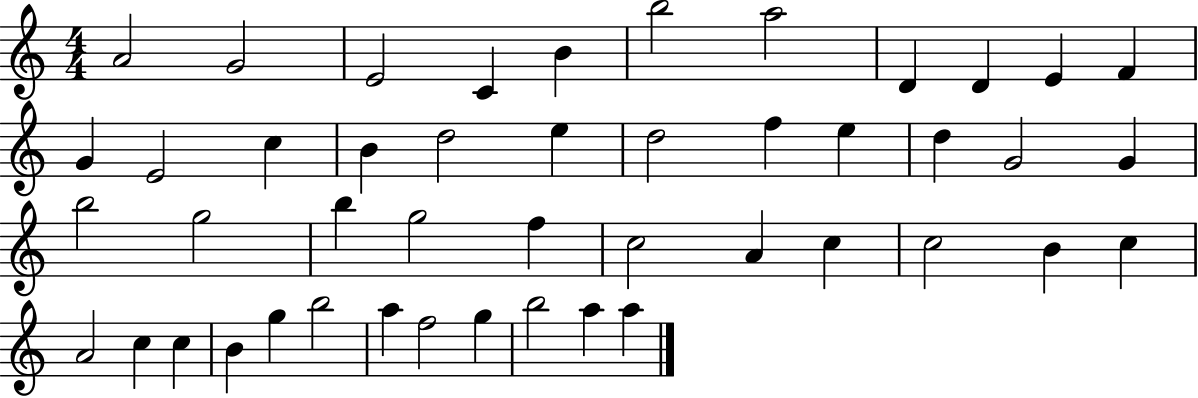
A4/h G4/h E4/h C4/q B4/q B5/h A5/h D4/q D4/q E4/q F4/q G4/q E4/h C5/q B4/q D5/h E5/q D5/h F5/q E5/q D5/q G4/h G4/q B5/h G5/h B5/q G5/h F5/q C5/h A4/q C5/q C5/h B4/q C5/q A4/h C5/q C5/q B4/q G5/q B5/h A5/q F5/h G5/q B5/h A5/q A5/q